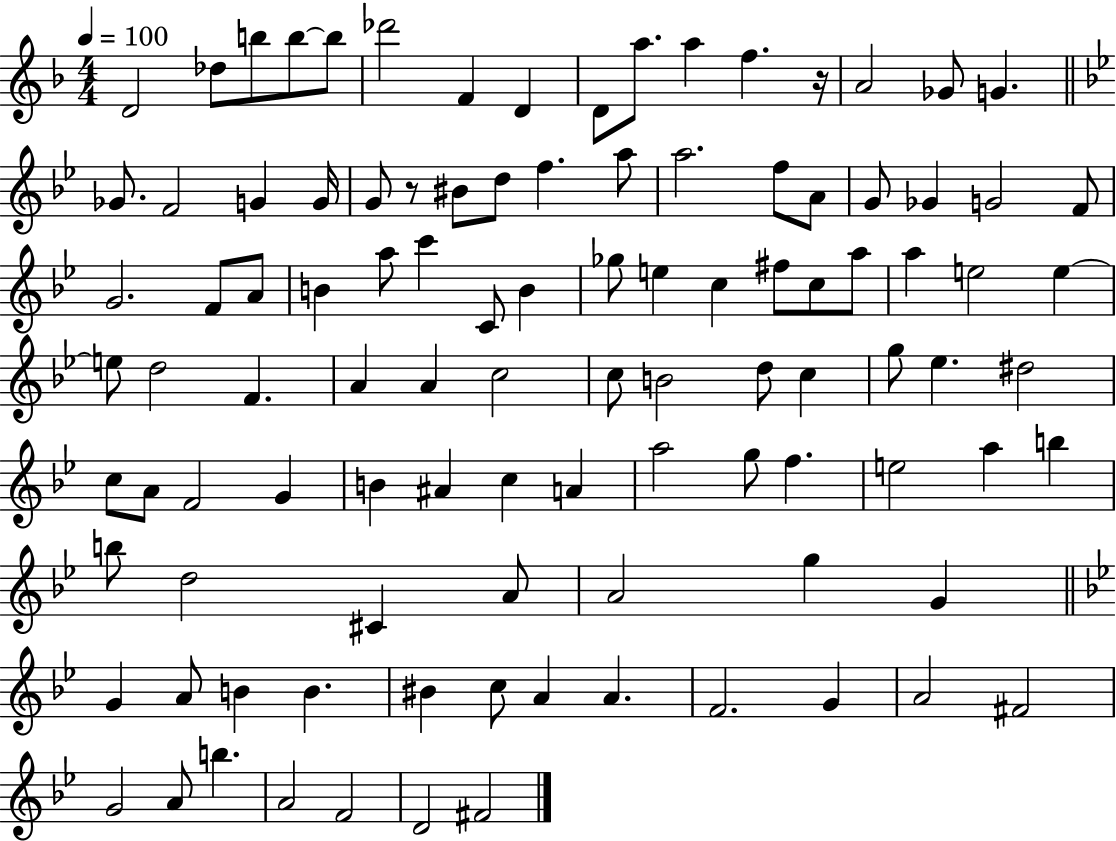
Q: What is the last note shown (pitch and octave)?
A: F#4